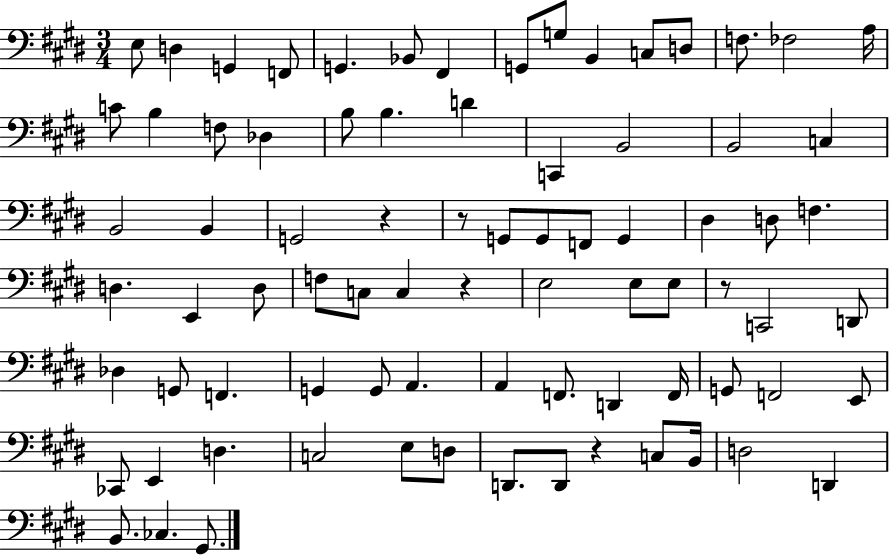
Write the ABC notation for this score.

X:1
T:
M:3/4
L:1/8
K:E clef=bass
E, =D,2 =G,,2 =F,, | =G,,3 _B,, F,,2 | =G,, =G, B,,2 =C, =D, | =F,3/2 _F,4 A,/2 |
=C B,2 =F, _D,2 | B, B,3 =D2 | =C,,2 B,,4 | B,,4 =C,2 |
B,,4 B,,2 | =G,,4 z2 | z =G,, =G,, =F,, =G,,2 | D,2 =D, =F,3 |
=D,3 E,,2 =D, | =F, =C, =C,2 z2 | E,4 E, E, | z =C,,4 =D,, |
_D,2 =G,, =F,,3 | =G,,2 =G,, A,,3 | A,,2 =F,,3/2 =D,,2 =F,,/2 | =G,, =F,,4 E,, |
_C,, E,,2 =D,3 | =C,4 E, =D, | =D,,3/2 =D,, z2 =C, B,,/2 | =D,4 =D,,2 |
B,,3/2 _C,3 G,,3/2 |]